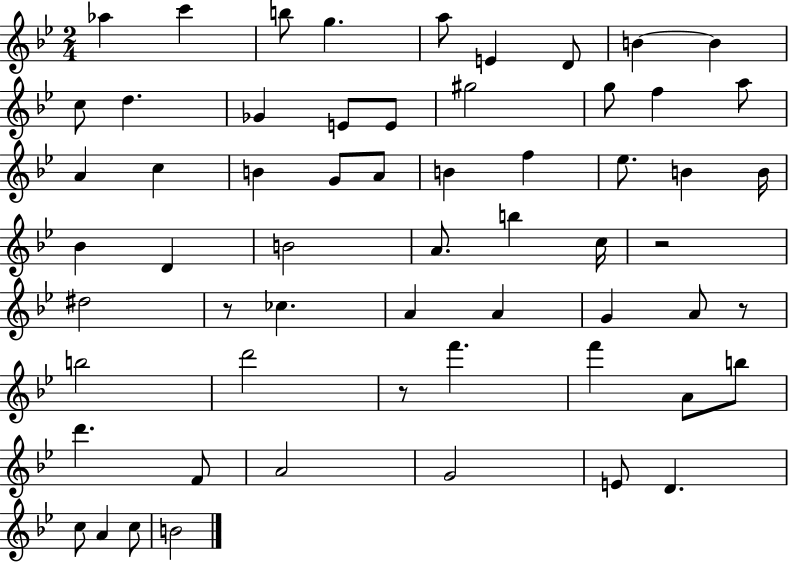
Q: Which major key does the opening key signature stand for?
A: Bb major